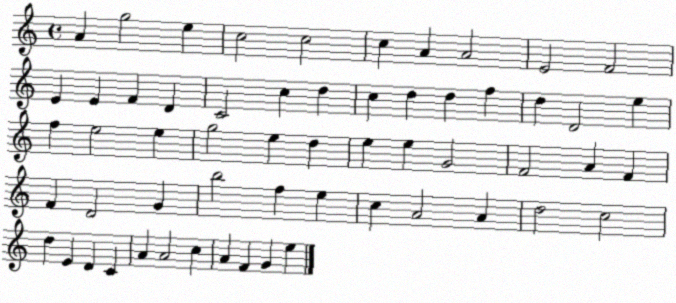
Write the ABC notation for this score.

X:1
T:
M:C
L:1/8
K:C
A2 g4 e2 | c4 c4 | c2 A2 A4 | E4 F4 |
E2 E2 F2 D2 | C4 c2 d2 | c2 d2 d2 f2 | d2 D4 e2 |
f2 e4 e2 | g4 e2 d2 | e2 e2 G4 | F4 A2 F2 |
F2 D4 G2 | b4 f2 e2 | c2 A4 A2 | d4 c4 |
d2 E2 D2 C2 | A2 A4 c2 | A2 F2 G2 e2 |]